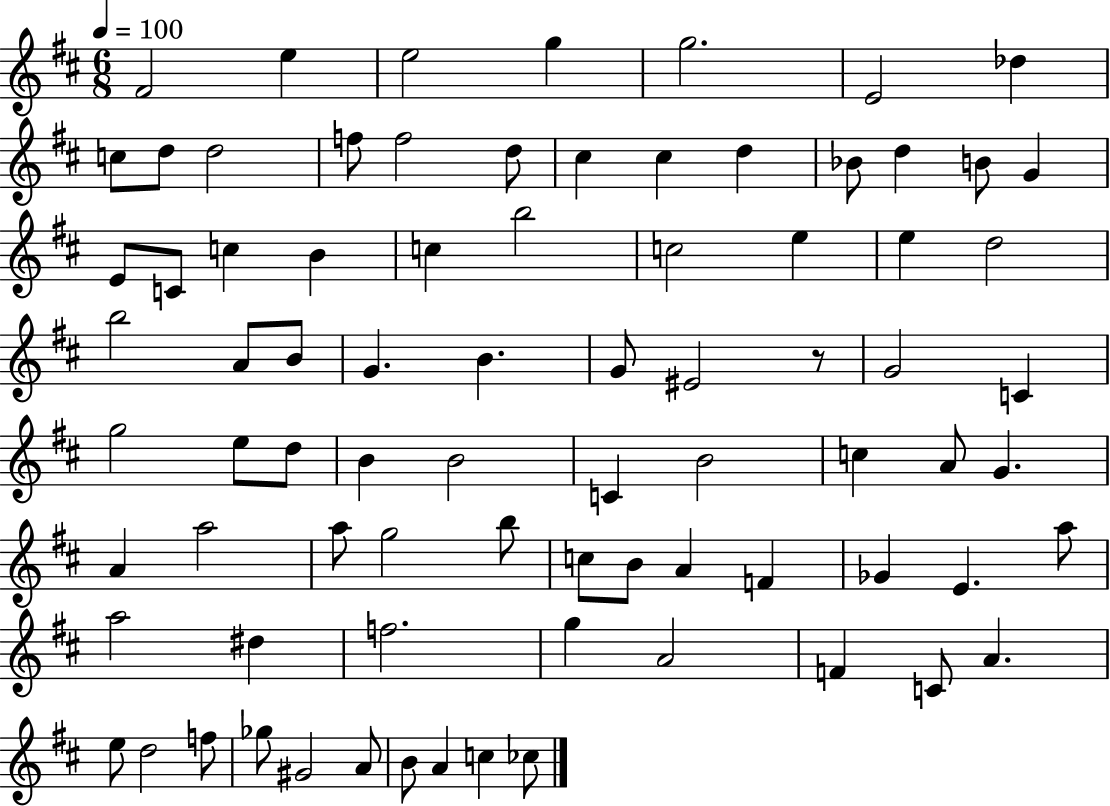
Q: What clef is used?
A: treble